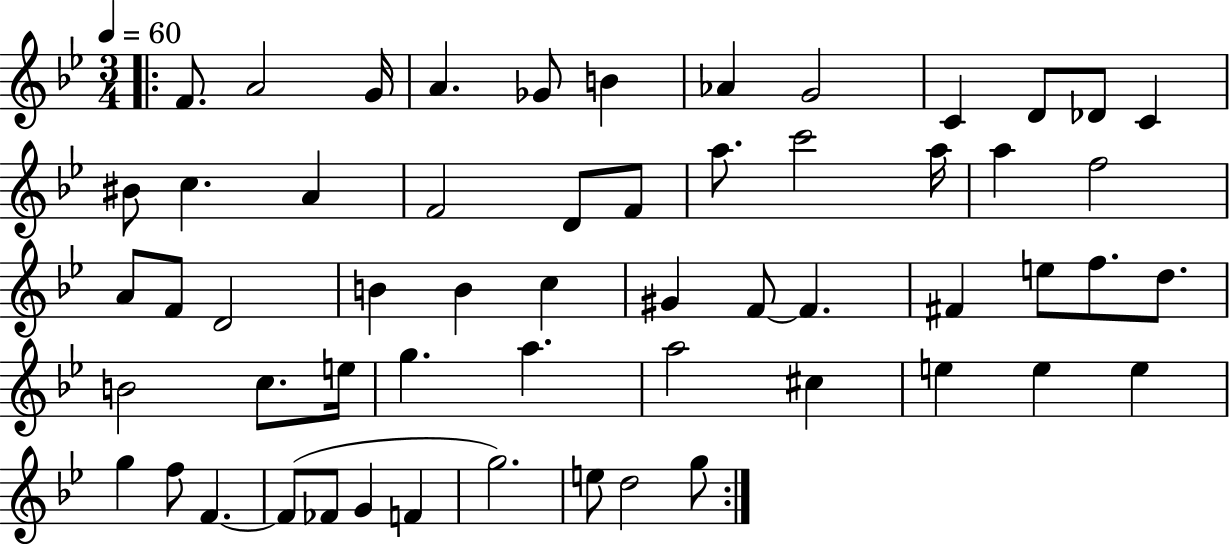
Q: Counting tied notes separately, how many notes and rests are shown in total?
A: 57